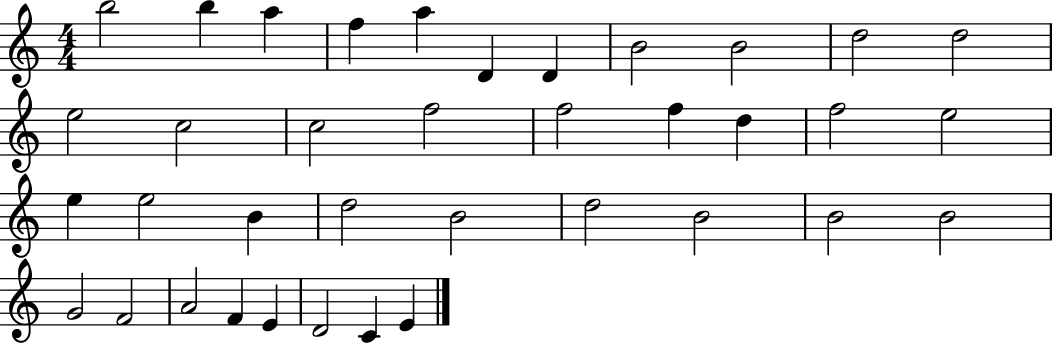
{
  \clef treble
  \numericTimeSignature
  \time 4/4
  \key c \major
  b''2 b''4 a''4 | f''4 a''4 d'4 d'4 | b'2 b'2 | d''2 d''2 | \break e''2 c''2 | c''2 f''2 | f''2 f''4 d''4 | f''2 e''2 | \break e''4 e''2 b'4 | d''2 b'2 | d''2 b'2 | b'2 b'2 | \break g'2 f'2 | a'2 f'4 e'4 | d'2 c'4 e'4 | \bar "|."
}